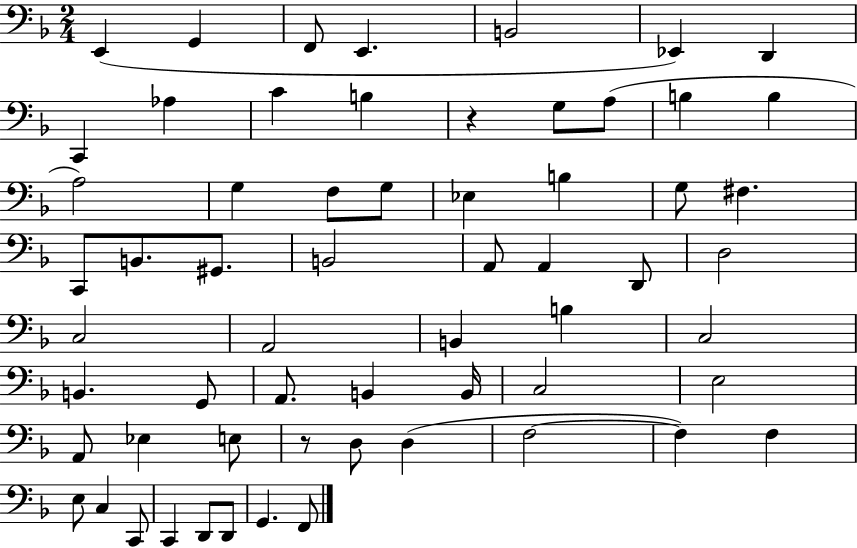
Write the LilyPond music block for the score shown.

{
  \clef bass
  \numericTimeSignature
  \time 2/4
  \key f \major
  e,4( g,4 | f,8 e,4. | b,2 | ees,4) d,4 | \break c,4 aes4 | c'4 b4 | r4 g8 a8( | b4 b4 | \break a2) | g4 f8 g8 | ees4 b4 | g8 fis4. | \break c,8 b,8. gis,8. | b,2 | a,8 a,4 d,8 | d2 | \break c2 | a,2 | b,4 b4 | c2 | \break b,4. g,8 | a,8. b,4 b,16 | c2 | e2 | \break a,8 ees4 e8 | r8 d8 d4( | f2~ | f4) f4 | \break e8 c4 c,8 | c,4 d,8 d,8 | g,4. f,8 | \bar "|."
}